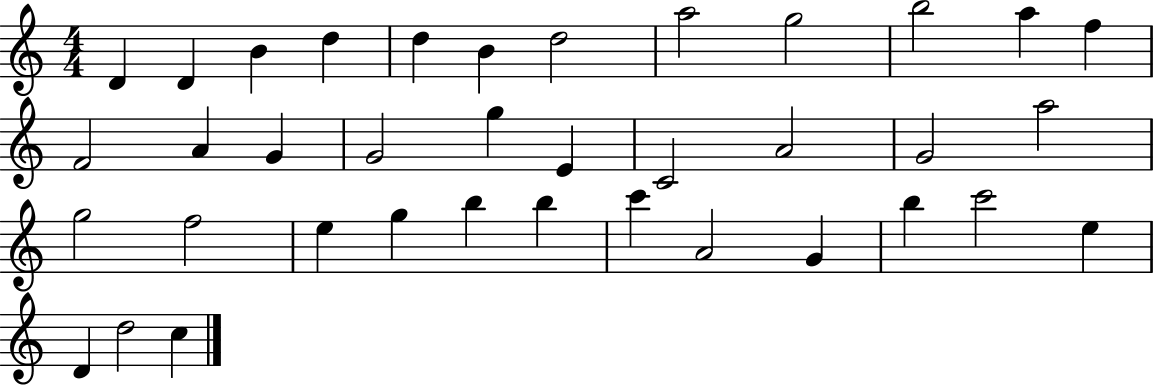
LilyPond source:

{
  \clef treble
  \numericTimeSignature
  \time 4/4
  \key c \major
  d'4 d'4 b'4 d''4 | d''4 b'4 d''2 | a''2 g''2 | b''2 a''4 f''4 | \break f'2 a'4 g'4 | g'2 g''4 e'4 | c'2 a'2 | g'2 a''2 | \break g''2 f''2 | e''4 g''4 b''4 b''4 | c'''4 a'2 g'4 | b''4 c'''2 e''4 | \break d'4 d''2 c''4 | \bar "|."
}